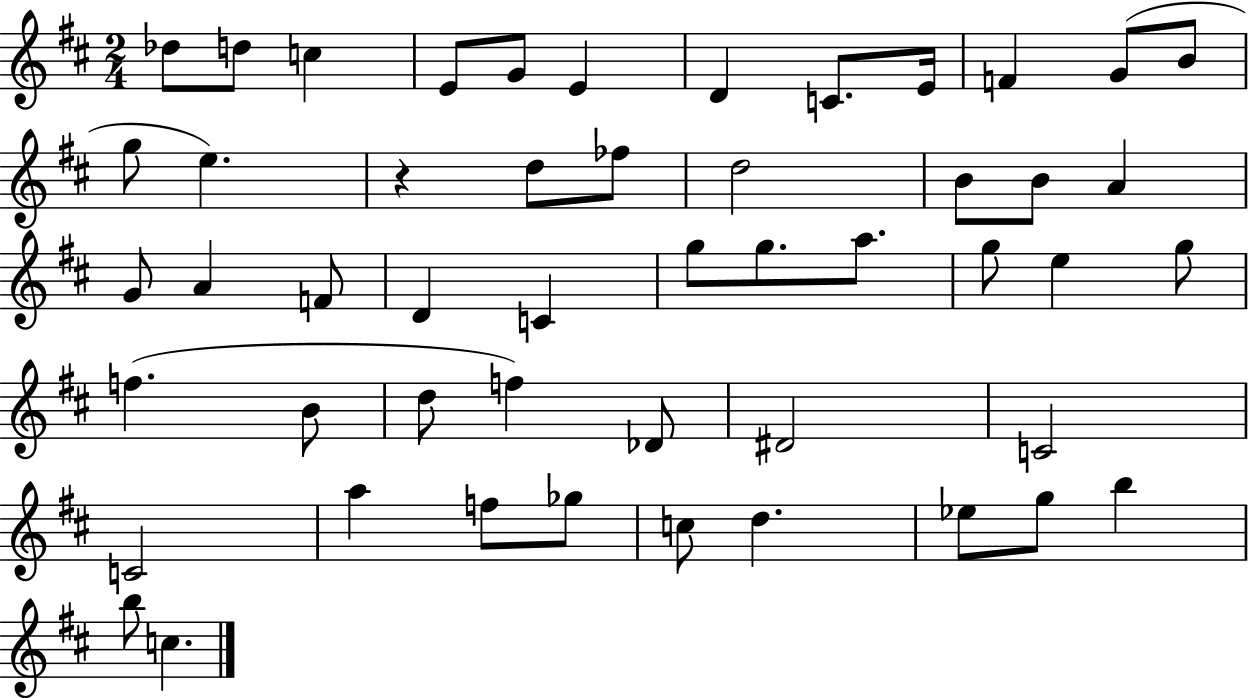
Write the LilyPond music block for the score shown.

{
  \clef treble
  \numericTimeSignature
  \time 2/4
  \key d \major
  des''8 d''8 c''4 | e'8 g'8 e'4 | d'4 c'8. e'16 | f'4 g'8( b'8 | \break g''8 e''4.) | r4 d''8 fes''8 | d''2 | b'8 b'8 a'4 | \break g'8 a'4 f'8 | d'4 c'4 | g''8 g''8. a''8. | g''8 e''4 g''8 | \break f''4.( b'8 | d''8 f''4) des'8 | dis'2 | c'2 | \break c'2 | a''4 f''8 ges''8 | c''8 d''4. | ees''8 g''8 b''4 | \break b''8 c''4. | \bar "|."
}